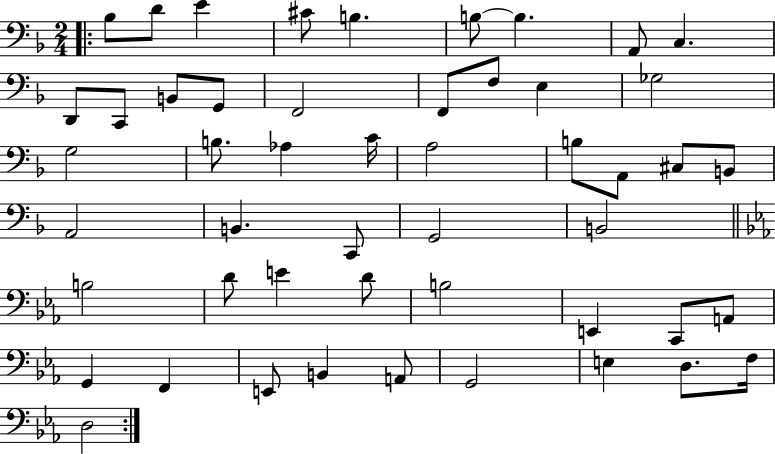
{
  \clef bass
  \numericTimeSignature
  \time 2/4
  \key f \major
  \repeat volta 2 { \bar ".|:" bes8 d'8 e'4 | cis'8 b4. | b8~ b4. | a,8 c4. | \break d,8 c,8 b,8 g,8 | f,2 | f,8 f8 e4 | ges2 | \break g2 | b8. aes4 c'16 | a2 | b8 a,8 cis8 b,8 | \break a,2 | b,4. c,8 | g,2 | b,2 | \break \bar "||" \break \key c \minor b2 | d'8 e'4 d'8 | b2 | e,4 c,8 a,8 | \break g,4 f,4 | e,8 b,4 a,8 | g,2 | e4 d8. f16 | \break d2 | }
}